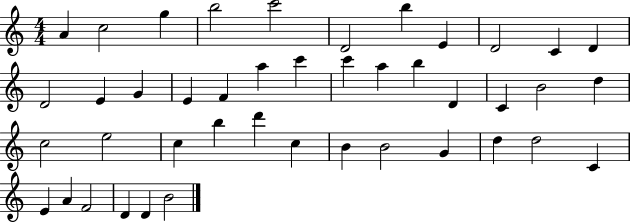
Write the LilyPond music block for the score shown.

{
  \clef treble
  \numericTimeSignature
  \time 4/4
  \key c \major
  a'4 c''2 g''4 | b''2 c'''2 | d'2 b''4 e'4 | d'2 c'4 d'4 | \break d'2 e'4 g'4 | e'4 f'4 a''4 c'''4 | c'''4 a''4 b''4 d'4 | c'4 b'2 d''4 | \break c''2 e''2 | c''4 b''4 d'''4 c''4 | b'4 b'2 g'4 | d''4 d''2 c'4 | \break e'4 a'4 f'2 | d'4 d'4 b'2 | \bar "|."
}